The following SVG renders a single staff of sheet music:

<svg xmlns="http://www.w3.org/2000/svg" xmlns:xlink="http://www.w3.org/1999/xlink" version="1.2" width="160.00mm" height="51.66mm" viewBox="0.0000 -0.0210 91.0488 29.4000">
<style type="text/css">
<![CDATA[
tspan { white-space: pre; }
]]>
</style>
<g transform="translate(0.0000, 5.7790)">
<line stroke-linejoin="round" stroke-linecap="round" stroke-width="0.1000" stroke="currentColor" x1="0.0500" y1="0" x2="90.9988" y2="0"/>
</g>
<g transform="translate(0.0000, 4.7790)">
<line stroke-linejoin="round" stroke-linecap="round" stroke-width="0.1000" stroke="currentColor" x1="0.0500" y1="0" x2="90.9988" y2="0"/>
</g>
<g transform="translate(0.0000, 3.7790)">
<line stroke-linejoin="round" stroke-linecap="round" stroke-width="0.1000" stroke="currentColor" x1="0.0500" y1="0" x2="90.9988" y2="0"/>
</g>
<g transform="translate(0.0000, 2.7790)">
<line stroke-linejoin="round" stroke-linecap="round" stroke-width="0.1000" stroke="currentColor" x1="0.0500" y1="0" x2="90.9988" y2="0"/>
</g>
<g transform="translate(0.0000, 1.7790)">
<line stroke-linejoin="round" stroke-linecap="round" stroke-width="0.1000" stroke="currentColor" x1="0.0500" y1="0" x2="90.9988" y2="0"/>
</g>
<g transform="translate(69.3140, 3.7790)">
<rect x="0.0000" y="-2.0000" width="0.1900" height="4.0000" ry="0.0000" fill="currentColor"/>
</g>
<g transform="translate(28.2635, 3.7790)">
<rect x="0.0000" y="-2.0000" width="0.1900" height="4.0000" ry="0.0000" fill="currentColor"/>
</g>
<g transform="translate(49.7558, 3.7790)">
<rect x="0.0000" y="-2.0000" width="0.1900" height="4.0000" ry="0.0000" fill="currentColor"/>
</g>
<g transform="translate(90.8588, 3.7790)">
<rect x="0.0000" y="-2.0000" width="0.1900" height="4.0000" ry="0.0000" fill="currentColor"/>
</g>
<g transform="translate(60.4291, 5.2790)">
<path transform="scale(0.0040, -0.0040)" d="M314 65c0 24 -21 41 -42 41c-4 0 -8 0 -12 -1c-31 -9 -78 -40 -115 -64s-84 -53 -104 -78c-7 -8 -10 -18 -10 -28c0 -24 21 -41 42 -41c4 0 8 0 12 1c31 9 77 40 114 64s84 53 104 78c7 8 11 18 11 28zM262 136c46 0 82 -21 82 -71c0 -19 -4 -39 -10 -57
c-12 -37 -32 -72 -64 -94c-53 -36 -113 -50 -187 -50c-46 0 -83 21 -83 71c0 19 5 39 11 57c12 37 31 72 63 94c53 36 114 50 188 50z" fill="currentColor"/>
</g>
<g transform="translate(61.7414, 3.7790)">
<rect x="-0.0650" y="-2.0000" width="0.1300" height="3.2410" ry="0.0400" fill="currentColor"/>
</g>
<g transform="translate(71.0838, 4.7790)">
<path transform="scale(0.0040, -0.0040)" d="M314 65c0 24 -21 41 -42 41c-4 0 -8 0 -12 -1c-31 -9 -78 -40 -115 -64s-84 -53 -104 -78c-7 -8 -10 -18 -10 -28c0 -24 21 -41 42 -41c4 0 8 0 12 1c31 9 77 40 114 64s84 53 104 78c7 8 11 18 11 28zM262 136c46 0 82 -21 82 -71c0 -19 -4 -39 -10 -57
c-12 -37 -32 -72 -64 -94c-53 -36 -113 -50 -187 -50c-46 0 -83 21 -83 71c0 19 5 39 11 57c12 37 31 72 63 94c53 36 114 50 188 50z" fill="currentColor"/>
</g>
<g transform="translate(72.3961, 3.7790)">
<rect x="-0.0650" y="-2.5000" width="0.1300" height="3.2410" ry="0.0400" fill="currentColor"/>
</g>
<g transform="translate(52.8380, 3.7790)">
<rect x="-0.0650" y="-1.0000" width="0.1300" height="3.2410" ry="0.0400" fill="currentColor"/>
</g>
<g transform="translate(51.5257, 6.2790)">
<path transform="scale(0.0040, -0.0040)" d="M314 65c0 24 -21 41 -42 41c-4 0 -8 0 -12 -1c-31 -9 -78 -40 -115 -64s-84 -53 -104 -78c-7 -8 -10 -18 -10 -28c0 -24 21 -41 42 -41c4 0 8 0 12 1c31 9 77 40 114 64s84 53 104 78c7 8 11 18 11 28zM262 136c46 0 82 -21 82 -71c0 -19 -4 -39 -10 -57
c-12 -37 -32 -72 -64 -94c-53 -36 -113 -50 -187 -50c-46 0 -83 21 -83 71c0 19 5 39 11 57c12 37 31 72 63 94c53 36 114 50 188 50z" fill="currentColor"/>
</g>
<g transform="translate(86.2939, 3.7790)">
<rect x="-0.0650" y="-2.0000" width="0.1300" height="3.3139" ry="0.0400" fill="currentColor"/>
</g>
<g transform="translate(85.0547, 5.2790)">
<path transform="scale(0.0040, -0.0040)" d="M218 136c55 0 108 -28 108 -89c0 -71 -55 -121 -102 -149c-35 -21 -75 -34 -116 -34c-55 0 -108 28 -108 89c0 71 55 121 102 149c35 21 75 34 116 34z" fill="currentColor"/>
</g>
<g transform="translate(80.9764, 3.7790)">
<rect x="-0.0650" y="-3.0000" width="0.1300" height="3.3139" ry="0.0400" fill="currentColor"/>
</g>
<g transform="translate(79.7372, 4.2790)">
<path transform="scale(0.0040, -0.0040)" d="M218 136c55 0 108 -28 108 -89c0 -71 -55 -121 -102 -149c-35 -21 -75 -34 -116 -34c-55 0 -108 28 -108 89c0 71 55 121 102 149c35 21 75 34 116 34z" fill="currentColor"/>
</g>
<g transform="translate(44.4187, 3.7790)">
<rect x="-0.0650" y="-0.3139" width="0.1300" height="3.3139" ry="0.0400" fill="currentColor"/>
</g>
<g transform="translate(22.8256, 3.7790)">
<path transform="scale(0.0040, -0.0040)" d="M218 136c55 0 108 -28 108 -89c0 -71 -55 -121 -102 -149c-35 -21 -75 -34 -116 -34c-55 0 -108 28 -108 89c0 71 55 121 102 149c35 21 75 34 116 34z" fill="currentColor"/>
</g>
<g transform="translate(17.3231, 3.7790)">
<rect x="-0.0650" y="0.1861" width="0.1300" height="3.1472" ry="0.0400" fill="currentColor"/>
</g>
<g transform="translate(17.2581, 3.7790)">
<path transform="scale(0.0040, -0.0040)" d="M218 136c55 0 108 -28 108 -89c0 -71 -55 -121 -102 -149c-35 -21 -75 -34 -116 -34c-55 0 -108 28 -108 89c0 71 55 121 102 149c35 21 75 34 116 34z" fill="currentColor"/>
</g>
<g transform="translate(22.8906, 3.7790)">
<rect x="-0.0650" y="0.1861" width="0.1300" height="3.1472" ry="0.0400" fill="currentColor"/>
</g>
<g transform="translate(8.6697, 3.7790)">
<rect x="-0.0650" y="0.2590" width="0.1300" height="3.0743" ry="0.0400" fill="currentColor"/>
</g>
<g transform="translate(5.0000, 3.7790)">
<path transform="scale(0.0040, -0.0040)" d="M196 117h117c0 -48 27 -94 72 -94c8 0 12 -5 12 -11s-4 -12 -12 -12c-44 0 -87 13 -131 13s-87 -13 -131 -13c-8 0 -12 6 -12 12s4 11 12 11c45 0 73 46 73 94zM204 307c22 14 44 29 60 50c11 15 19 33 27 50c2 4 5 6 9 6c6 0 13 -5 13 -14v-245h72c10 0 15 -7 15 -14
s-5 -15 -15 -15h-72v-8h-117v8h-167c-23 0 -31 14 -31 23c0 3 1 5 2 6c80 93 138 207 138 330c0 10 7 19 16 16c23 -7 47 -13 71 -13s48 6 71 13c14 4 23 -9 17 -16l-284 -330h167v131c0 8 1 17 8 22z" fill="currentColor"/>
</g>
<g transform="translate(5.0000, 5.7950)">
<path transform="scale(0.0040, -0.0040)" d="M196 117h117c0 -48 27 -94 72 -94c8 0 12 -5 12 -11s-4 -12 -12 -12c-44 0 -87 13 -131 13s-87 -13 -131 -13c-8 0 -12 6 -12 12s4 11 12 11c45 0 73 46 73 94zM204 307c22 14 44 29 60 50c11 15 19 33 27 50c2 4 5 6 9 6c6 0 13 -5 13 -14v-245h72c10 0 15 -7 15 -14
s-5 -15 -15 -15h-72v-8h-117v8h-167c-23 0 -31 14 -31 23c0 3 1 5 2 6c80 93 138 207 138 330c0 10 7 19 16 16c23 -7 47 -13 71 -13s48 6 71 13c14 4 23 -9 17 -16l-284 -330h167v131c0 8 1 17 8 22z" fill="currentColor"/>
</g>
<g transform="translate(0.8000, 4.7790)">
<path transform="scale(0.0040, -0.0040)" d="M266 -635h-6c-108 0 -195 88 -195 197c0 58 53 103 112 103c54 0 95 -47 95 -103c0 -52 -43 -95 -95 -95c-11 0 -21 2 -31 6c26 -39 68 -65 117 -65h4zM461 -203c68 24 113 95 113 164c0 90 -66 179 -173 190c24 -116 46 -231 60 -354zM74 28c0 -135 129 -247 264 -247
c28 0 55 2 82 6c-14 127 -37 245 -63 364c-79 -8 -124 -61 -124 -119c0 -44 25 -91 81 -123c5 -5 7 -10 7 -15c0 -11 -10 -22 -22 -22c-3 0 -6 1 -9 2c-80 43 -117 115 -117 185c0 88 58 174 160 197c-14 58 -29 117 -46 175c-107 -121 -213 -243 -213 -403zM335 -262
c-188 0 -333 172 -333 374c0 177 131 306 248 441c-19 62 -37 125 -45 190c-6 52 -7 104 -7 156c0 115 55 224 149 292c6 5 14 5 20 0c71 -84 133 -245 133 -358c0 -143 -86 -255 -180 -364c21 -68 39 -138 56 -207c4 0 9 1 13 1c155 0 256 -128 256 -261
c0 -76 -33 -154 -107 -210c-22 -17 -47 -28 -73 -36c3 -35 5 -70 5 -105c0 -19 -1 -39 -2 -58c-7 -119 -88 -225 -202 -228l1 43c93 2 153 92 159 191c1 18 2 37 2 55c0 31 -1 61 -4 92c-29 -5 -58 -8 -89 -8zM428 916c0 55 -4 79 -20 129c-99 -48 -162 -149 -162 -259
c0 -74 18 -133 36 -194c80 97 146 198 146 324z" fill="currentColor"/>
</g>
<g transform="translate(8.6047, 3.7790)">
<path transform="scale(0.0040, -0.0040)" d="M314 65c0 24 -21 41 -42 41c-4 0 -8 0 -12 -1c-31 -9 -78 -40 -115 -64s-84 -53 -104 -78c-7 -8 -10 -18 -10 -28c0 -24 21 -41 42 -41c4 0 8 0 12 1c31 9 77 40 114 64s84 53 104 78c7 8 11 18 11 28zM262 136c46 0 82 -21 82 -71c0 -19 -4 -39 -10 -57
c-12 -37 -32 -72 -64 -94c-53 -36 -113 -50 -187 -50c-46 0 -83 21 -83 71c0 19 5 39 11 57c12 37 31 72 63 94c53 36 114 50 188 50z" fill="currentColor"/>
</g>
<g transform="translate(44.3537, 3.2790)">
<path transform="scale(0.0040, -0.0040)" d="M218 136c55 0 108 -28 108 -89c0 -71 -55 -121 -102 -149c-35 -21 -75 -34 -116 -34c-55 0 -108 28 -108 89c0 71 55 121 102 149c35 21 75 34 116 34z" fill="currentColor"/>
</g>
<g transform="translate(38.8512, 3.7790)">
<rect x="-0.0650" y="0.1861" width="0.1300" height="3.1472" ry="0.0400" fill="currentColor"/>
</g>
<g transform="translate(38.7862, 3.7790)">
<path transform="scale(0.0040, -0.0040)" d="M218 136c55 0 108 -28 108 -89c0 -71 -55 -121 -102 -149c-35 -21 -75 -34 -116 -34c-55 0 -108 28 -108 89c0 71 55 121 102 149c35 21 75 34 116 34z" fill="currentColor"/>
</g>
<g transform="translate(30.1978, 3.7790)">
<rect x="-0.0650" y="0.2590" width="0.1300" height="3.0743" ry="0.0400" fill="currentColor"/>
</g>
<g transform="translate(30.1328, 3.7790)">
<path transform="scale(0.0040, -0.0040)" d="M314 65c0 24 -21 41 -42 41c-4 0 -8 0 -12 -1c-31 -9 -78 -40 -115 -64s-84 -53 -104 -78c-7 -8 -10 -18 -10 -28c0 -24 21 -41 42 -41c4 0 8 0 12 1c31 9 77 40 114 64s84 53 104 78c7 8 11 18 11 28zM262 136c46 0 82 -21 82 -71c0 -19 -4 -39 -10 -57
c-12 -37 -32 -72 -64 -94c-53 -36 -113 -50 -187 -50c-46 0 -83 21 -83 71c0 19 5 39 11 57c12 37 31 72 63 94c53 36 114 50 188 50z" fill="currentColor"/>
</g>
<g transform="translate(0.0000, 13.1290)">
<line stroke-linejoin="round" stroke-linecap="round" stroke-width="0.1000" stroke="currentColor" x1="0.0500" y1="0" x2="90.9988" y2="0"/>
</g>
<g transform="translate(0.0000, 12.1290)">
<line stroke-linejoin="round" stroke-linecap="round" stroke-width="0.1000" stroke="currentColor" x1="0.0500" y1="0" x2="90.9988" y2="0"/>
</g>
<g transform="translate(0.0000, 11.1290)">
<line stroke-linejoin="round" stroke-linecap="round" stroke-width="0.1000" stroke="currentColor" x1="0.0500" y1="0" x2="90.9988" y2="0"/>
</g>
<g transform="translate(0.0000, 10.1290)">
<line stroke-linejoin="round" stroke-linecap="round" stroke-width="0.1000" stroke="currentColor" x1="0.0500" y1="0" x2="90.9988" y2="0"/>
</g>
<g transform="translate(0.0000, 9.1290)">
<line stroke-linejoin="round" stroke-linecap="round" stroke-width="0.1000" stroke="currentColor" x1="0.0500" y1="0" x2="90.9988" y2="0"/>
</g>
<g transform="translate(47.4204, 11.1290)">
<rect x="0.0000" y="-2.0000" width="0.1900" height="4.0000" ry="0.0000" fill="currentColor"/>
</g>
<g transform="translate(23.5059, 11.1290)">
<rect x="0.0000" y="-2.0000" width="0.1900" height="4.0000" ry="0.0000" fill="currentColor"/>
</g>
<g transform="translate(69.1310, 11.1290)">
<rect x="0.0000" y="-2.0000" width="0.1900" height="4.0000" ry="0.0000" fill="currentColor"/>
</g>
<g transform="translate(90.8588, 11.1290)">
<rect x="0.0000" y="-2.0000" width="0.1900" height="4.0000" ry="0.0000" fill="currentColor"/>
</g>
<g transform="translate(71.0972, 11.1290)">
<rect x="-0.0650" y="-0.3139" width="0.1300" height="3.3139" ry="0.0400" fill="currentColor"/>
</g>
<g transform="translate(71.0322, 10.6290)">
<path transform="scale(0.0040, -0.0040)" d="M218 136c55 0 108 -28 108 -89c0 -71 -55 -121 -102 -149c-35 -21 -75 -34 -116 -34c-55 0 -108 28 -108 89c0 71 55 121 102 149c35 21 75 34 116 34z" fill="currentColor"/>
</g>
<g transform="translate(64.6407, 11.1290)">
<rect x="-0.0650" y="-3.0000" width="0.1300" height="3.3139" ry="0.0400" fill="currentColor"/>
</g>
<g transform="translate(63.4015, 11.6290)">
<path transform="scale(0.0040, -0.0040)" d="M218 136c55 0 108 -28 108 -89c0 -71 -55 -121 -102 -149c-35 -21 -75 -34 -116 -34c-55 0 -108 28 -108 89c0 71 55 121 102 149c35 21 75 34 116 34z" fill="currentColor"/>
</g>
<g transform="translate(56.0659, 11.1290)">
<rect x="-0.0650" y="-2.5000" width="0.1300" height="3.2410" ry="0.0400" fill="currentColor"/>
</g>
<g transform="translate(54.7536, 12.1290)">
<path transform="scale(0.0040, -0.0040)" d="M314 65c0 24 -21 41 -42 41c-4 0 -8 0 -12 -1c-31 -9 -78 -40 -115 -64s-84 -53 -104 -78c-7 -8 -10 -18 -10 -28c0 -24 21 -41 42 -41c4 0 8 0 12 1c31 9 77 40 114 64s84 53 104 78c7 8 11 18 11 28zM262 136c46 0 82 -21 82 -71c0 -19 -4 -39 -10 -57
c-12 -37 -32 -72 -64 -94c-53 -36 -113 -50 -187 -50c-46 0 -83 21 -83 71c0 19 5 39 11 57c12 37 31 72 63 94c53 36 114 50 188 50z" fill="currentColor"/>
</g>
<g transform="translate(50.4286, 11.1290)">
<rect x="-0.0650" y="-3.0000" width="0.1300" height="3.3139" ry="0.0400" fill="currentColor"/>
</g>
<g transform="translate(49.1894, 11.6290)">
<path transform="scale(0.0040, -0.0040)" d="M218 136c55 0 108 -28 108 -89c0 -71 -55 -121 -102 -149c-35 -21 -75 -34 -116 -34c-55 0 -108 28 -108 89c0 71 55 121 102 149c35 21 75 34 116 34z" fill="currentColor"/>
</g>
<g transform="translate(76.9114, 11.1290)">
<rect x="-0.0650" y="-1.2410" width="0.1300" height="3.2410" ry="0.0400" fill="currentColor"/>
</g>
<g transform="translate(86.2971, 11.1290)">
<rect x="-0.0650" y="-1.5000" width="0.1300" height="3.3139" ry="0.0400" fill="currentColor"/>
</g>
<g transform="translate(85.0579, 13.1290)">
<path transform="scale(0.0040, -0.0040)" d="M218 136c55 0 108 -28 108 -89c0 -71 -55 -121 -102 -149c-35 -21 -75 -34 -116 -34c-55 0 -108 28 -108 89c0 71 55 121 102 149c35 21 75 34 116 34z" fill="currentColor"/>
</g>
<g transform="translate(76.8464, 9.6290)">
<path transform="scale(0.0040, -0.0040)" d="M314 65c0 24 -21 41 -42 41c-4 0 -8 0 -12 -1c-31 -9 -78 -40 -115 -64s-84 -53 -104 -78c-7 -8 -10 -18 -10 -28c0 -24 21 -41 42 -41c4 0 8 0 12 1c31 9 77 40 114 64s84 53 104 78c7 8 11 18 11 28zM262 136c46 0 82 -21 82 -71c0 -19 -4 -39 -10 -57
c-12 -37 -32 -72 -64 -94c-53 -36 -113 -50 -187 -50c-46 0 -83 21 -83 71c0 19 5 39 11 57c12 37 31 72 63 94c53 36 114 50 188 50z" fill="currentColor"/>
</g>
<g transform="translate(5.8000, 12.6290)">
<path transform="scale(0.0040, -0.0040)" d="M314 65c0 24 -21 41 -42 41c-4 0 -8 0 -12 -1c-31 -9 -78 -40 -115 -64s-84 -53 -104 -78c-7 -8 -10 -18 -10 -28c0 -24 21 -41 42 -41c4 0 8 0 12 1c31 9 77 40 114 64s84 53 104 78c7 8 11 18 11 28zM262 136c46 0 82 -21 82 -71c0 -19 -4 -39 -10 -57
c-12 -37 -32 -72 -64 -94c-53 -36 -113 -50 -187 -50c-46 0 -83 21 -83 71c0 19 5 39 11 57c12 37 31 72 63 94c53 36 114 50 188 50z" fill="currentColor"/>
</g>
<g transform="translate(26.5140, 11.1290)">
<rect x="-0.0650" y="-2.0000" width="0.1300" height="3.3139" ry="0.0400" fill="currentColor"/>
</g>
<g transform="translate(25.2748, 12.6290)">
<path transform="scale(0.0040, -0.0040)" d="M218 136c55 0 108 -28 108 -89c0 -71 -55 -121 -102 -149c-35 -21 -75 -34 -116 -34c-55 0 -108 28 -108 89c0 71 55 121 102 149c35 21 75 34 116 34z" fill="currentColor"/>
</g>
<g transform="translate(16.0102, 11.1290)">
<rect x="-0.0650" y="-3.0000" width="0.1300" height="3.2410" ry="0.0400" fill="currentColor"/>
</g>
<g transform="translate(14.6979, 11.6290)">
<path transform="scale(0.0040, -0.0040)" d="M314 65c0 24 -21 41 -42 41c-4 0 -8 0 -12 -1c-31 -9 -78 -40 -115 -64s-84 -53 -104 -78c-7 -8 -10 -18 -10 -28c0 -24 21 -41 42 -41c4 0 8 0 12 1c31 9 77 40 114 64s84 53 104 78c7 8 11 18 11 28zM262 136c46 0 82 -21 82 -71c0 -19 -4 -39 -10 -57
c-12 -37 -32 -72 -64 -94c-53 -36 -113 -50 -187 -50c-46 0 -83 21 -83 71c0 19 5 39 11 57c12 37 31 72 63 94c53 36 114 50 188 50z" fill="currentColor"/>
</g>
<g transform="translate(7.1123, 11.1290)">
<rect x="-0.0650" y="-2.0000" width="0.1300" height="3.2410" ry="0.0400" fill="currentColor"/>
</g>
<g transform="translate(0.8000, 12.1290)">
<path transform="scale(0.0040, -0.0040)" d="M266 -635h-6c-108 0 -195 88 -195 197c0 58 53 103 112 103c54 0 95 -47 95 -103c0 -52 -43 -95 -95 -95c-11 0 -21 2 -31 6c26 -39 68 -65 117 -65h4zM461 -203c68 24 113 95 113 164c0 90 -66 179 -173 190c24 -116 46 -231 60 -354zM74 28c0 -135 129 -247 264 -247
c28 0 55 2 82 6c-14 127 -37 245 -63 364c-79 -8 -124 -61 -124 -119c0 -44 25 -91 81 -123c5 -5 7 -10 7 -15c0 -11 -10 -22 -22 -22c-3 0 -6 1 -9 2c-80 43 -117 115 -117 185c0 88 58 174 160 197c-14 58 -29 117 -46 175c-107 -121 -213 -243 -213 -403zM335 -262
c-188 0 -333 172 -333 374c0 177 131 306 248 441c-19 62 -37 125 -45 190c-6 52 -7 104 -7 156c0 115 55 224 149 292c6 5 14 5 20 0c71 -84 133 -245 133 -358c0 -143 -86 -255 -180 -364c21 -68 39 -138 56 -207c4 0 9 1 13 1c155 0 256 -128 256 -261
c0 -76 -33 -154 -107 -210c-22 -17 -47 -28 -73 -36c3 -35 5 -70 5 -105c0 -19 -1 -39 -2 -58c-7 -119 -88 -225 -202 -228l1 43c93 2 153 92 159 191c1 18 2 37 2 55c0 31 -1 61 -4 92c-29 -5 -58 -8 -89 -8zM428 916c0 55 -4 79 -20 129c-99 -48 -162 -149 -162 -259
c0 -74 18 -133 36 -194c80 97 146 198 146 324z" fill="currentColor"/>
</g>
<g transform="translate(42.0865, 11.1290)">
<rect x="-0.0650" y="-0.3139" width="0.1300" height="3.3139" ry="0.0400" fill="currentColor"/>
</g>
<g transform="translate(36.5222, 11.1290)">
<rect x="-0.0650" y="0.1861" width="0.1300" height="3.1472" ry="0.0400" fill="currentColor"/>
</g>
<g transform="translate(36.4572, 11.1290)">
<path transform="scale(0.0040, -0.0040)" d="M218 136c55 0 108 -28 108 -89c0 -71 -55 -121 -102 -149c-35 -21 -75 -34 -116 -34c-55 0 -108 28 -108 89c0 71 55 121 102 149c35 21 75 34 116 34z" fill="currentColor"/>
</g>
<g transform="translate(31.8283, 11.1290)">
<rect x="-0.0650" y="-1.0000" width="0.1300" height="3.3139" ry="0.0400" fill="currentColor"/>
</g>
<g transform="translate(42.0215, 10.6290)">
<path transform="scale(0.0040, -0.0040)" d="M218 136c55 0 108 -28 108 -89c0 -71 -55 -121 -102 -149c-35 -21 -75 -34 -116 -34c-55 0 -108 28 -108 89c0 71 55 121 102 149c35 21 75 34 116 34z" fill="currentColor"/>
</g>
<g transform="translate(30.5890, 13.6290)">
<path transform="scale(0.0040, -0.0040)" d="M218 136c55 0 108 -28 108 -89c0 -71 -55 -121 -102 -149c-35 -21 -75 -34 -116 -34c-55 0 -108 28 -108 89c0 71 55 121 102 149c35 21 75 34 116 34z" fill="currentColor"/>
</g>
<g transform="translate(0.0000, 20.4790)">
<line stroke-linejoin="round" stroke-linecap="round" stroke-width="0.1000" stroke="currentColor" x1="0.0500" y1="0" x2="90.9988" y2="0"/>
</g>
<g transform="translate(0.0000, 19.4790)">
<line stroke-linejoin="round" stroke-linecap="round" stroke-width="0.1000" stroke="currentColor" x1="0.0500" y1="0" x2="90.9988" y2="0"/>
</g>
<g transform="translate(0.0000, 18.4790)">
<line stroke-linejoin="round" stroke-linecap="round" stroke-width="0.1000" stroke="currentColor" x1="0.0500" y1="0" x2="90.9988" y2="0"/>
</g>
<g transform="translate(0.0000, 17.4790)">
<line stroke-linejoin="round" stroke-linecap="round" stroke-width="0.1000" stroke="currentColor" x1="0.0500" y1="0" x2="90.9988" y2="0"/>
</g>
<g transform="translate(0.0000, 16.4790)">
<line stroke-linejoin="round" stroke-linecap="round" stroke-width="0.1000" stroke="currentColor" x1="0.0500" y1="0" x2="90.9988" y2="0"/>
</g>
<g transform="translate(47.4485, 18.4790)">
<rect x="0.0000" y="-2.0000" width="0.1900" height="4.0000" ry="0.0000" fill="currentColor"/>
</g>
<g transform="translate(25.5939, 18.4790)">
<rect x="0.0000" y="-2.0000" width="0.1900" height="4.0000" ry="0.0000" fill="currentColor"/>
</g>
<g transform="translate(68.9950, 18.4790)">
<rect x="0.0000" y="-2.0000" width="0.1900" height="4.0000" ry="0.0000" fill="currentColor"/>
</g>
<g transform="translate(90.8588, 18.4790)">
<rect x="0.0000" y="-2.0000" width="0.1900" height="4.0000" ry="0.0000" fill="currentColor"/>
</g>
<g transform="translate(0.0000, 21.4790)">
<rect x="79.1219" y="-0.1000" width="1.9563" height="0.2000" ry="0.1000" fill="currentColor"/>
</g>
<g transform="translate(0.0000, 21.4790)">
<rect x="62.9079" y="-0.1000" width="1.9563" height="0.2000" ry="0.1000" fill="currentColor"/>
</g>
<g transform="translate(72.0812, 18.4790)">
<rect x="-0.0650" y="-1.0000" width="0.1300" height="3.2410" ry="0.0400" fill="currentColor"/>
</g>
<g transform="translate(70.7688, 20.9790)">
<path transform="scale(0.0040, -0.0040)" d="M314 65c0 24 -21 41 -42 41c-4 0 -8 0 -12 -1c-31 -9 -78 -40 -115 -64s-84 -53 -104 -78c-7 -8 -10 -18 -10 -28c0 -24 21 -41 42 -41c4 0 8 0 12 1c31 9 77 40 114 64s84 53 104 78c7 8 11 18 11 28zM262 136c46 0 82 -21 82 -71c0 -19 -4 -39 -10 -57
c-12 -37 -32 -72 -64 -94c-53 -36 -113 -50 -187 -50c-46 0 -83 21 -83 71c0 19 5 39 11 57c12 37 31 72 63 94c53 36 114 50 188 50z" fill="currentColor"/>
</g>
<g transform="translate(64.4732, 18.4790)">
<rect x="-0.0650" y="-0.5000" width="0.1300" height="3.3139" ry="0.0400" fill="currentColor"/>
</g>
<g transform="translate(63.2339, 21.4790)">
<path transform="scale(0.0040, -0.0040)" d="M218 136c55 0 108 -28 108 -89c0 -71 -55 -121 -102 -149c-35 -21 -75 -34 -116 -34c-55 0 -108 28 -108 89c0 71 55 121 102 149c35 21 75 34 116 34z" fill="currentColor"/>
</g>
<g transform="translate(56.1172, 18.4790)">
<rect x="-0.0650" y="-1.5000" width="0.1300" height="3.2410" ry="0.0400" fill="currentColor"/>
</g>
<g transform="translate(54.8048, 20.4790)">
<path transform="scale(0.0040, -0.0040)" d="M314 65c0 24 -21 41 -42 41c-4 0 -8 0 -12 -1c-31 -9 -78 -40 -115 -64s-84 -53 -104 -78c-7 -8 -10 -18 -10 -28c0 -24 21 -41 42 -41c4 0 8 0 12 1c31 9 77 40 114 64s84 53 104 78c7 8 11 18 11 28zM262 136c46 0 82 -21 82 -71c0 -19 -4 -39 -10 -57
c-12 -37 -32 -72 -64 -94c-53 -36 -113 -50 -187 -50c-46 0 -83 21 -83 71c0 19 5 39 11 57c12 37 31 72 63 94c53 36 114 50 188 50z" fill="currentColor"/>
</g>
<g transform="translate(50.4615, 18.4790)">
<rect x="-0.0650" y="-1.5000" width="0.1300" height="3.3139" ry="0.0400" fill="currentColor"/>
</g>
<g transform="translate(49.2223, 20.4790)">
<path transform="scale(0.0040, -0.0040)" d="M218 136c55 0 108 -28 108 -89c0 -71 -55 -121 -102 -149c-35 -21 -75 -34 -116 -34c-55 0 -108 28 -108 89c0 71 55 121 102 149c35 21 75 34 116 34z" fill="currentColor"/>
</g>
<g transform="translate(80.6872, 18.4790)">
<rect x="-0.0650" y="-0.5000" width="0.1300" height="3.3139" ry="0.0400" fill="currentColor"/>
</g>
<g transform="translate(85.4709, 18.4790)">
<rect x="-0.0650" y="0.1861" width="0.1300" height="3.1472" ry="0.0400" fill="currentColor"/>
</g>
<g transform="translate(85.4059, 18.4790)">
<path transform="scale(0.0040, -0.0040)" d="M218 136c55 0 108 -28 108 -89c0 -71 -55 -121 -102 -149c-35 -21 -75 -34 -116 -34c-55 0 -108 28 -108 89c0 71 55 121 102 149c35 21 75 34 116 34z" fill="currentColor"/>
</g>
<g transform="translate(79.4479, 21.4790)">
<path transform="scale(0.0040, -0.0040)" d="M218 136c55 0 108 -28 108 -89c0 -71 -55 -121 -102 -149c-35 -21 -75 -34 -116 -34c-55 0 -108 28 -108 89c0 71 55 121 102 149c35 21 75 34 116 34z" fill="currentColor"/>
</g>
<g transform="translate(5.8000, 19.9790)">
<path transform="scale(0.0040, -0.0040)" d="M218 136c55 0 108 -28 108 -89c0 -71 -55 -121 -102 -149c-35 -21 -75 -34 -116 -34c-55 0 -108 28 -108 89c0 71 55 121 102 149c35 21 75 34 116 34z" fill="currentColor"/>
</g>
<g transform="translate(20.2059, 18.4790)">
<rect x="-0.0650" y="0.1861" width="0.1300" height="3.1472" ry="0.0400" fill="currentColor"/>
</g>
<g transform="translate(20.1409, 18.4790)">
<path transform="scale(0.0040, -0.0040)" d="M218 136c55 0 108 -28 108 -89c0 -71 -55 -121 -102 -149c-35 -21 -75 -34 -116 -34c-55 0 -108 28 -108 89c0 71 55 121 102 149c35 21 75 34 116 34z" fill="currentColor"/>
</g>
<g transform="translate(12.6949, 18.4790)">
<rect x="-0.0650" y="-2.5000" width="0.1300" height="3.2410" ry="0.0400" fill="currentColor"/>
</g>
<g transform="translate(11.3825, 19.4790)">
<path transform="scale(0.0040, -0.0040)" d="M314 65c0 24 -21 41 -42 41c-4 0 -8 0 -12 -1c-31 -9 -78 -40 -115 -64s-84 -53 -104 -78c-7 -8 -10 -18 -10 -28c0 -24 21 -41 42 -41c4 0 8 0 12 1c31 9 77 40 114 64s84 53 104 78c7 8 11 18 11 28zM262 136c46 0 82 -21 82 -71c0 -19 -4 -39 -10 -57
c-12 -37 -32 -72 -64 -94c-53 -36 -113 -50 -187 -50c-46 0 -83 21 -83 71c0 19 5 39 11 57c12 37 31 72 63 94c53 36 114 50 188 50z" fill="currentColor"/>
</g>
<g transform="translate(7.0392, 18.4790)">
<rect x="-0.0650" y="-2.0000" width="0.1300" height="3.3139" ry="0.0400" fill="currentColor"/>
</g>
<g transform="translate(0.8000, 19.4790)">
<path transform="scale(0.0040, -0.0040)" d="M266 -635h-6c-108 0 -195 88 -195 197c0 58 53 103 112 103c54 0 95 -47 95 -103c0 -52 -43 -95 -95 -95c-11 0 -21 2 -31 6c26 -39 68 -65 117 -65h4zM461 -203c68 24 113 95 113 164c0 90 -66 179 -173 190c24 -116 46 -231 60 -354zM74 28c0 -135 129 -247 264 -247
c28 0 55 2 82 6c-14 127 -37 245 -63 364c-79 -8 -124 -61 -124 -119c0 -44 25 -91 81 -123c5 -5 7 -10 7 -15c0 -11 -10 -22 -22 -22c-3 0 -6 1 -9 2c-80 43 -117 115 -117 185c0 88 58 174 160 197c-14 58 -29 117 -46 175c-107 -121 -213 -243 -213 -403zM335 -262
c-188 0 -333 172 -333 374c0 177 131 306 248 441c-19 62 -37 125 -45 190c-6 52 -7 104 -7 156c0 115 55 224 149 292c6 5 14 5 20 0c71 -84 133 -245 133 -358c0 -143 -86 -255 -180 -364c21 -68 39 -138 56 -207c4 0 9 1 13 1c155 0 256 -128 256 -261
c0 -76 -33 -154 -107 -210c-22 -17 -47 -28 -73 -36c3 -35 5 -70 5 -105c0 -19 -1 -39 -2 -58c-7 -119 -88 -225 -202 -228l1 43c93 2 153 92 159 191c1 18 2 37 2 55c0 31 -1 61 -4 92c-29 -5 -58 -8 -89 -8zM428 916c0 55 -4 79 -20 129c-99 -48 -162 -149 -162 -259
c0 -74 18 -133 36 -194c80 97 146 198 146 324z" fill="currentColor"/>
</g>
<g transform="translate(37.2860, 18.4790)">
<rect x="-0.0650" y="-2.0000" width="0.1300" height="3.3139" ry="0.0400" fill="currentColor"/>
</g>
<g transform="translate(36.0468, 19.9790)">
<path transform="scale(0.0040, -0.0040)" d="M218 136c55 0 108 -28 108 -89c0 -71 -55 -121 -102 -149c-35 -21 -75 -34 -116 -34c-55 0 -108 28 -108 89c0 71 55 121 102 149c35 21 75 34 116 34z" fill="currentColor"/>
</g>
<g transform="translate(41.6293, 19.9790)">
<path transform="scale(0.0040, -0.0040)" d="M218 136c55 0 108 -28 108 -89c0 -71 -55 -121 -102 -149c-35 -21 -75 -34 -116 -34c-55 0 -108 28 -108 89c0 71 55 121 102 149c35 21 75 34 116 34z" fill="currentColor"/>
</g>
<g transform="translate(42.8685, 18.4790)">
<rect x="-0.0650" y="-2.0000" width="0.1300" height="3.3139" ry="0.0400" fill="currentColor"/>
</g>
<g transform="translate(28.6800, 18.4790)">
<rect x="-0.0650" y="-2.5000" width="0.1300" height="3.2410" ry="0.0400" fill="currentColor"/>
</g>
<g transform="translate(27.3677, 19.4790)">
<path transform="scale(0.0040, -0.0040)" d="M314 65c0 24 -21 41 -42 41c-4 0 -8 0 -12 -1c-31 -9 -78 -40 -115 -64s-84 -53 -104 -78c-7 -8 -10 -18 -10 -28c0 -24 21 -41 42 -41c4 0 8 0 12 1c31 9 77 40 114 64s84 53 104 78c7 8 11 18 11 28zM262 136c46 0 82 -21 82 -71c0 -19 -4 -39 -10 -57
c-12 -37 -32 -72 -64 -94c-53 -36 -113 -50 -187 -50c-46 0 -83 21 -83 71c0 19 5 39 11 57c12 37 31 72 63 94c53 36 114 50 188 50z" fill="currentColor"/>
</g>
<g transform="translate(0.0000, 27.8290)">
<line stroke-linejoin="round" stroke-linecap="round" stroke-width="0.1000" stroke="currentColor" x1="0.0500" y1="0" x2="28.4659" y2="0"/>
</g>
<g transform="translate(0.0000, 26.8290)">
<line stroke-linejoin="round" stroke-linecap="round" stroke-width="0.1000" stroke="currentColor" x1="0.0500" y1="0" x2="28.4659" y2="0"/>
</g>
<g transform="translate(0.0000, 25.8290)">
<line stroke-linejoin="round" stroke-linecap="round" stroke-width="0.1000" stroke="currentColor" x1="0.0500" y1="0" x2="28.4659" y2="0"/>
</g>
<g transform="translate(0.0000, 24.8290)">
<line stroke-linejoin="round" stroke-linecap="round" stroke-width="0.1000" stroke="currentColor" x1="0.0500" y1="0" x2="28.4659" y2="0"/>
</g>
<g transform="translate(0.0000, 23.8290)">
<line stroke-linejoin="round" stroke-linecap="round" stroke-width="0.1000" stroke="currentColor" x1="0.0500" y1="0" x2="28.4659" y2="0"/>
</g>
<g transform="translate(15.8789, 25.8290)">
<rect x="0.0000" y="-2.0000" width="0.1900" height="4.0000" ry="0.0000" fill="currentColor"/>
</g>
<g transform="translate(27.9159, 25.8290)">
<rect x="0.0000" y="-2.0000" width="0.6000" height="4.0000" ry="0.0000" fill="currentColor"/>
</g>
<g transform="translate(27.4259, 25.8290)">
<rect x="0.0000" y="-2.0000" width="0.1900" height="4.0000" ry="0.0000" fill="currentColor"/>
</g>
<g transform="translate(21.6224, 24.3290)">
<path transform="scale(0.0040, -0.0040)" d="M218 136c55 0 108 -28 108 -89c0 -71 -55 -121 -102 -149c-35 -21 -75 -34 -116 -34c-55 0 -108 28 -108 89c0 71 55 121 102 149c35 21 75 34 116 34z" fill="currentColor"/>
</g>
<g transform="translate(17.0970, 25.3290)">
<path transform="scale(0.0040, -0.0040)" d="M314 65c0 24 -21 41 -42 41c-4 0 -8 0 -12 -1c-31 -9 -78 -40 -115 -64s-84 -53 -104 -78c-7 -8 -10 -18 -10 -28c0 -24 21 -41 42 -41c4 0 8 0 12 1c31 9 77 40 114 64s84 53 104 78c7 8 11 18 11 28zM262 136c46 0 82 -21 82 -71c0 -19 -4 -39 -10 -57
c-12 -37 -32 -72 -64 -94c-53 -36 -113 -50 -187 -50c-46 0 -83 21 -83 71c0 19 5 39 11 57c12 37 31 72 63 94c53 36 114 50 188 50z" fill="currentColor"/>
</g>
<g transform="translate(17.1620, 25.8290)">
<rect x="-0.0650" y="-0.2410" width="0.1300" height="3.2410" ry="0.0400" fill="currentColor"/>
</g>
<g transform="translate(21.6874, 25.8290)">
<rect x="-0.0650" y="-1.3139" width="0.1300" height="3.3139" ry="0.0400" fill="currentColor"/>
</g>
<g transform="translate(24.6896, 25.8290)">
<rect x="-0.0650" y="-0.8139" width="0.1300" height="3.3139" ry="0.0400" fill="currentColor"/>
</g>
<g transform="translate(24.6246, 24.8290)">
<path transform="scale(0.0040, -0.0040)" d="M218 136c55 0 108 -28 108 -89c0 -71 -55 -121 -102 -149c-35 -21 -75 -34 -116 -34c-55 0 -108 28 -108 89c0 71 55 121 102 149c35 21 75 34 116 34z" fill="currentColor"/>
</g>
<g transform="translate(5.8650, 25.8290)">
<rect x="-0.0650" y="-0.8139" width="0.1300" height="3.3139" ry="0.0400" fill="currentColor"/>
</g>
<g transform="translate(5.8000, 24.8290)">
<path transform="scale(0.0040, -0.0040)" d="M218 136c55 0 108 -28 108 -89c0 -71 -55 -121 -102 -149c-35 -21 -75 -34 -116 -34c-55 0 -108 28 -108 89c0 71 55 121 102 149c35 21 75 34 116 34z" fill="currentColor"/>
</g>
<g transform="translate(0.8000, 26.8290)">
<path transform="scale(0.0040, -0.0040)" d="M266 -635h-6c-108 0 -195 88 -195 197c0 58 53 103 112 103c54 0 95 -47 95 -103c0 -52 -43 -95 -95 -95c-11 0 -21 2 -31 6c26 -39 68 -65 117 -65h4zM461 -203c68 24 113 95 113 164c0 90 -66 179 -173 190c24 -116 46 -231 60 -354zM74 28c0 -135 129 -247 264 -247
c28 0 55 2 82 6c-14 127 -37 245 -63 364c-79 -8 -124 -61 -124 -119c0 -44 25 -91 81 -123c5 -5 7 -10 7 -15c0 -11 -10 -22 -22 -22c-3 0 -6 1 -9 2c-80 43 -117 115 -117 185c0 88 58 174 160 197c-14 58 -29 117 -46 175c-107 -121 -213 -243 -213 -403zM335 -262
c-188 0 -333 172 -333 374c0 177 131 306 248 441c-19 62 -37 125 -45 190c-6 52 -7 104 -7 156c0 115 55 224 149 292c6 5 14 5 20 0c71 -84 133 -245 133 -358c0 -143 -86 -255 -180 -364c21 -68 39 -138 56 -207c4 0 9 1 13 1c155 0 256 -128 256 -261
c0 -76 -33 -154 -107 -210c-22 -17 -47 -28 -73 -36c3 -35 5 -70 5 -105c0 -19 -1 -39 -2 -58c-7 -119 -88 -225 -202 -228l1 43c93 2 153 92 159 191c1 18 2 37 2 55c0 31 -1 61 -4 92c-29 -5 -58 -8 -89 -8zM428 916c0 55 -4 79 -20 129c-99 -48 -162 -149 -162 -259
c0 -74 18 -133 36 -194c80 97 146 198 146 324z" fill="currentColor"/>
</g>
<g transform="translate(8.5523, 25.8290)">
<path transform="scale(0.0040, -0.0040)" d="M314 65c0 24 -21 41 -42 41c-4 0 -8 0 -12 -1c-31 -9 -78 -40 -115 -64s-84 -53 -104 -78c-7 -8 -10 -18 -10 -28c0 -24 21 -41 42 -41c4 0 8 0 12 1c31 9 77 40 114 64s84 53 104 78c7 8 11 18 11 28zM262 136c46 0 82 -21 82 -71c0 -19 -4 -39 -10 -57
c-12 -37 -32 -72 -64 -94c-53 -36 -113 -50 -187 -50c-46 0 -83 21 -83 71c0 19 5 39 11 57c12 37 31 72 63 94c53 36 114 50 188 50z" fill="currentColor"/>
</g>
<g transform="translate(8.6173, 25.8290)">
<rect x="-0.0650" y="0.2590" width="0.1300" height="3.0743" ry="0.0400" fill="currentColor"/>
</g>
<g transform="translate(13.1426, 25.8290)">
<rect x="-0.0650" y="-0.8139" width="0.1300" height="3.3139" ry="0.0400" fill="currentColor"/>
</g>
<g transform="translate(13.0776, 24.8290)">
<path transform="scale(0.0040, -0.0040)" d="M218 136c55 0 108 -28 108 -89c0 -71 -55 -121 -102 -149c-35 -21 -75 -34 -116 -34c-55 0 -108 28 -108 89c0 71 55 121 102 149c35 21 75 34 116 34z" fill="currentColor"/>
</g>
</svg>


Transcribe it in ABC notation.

X:1
T:
M:4/4
L:1/8
K:C
B4 B2 B2 | B4 B2 c2 | D4 F4 | G4 A2 F2 |
F4 A4 | F2 D2 B2 c2 | A2 G4 A2 | c2 e4 E2 |
F2 G4 B2 | G4 F2 F2 | E2 E4 C2 | D4 C2 B2 |
d2 B4 d2 | c4 e2 d2 |]